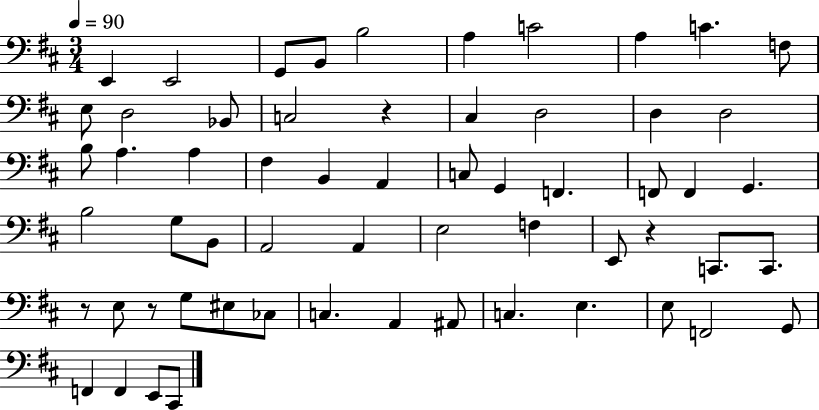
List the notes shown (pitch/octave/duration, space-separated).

E2/q E2/h G2/e B2/e B3/h A3/q C4/h A3/q C4/q. F3/e E3/e D3/h Bb2/e C3/h R/q C#3/q D3/h D3/q D3/h B3/e A3/q. A3/q F#3/q B2/q A2/q C3/e G2/q F2/q. F2/e F2/q G2/q. B3/h G3/e B2/e A2/h A2/q E3/h F3/q E2/e R/q C2/e. C2/e. R/e E3/e R/e G3/e E#3/e Cb3/e C3/q. A2/q A#2/e C3/q. E3/q. E3/e F2/h G2/e F2/q F2/q E2/e C#2/e